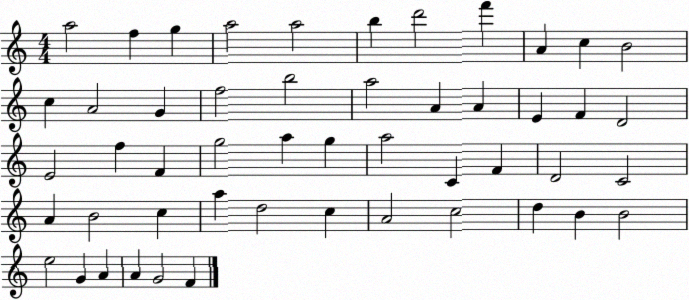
X:1
T:
M:4/4
L:1/8
K:C
a4 f2 g2 | a4 a4 | b2 d'4 f'2 | A2 c2 B4 |
c2 A4 G2 | f4 b4 | a4 A2 A2 | E2 F2 D4 |
E4 f2 F2 | g4 a2 g2 | a4 C2 F2 | D4 C4 |
A2 B4 c2 | a2 d4 c2 | A4 c4 | d2 B2 B4 |
e4 G2 A2 | A2 G4 F2 |]